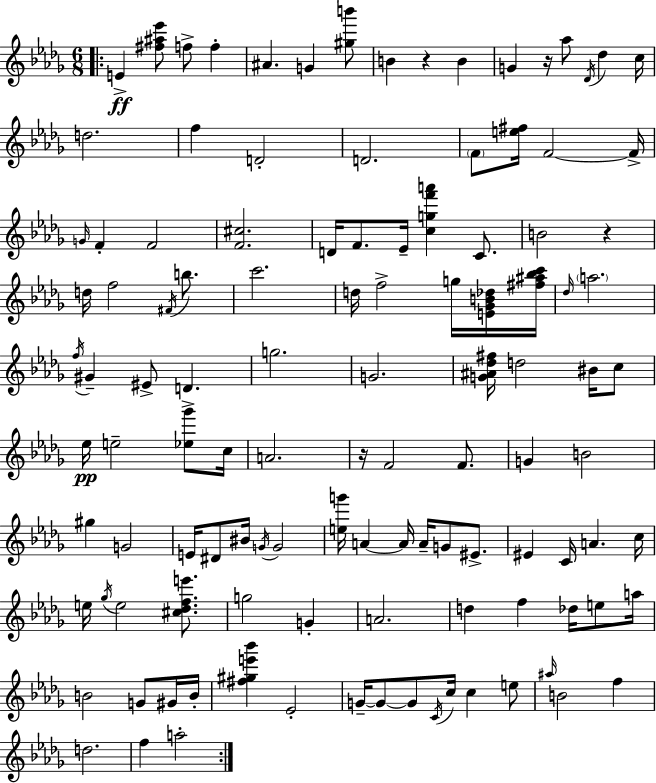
{
  \clef treble
  \numericTimeSignature
  \time 6/8
  \key bes \minor
  \repeat volta 2 { \bar ".|:" e'4->\ff <fis'' ais'' ees'''>8 f''8-> f''4-. | ais'4. g'4 <gis'' b'''>8 | b'4 r4 b'4 | g'4 r16 aes''8 \acciaccatura { des'16 } des''4 c''16 | \break d''2. | f''4 d'2-. | d'2. | \parenthesize f'8 <e'' fis''>16 f'2~ f'16-> | \break \grace { g'16 } f'4-. f'2 | <f' cis''>2. | d'16 f'8. ees'16-- <c'' g'' f''' a'''>4 c'8. | b'2 r4 | \break d''16 f''2 \acciaccatura { fis'16 } b''8. | c'''2. | d''16 f''2-> g''16 <e' ges' b' des''>16 <fis'' ais'' bes'' c'''>16 | \grace { des''16 } \parenthesize a''2. | \break \acciaccatura { f''16 } gis'4-- eis'8-> d'4.-> | g''2. | g'2. | <g' ais' des'' fis''>16 d''2 bis'16 c''8 | \break ees''16\pp e''2-- <ees'' ges'''>8 c''16 | a'2. | r16 f'2 f'8. | g'4 b'2 | \break gis''4 g'2 | e'16 dis'8 bis'16 \acciaccatura { g'16 } g'2 | <e'' g'''>16 a'4~ a'16 a'16-- g'8 eis'8.-> | eis'4 c'16 a'4. c''16 | \break e''16 \acciaccatura { ges''16 } e''2 <cis'' des'' f'' e'''>8. | g''2 g'4-. | a'2. | d''4 f''4 des''16 e''8 a''16 | \break b'2 g'8 gis'16 b'16-. | <fis'' gis'' e''' bes'''>4 ees'2-. | g'16--~ g'8~ g'8 \acciaccatura { c'16 } c''16 c''4 e''8 | \grace { ais''16 } b'2 f''4 | \break d''2. | f''4 a''2-. | }
}